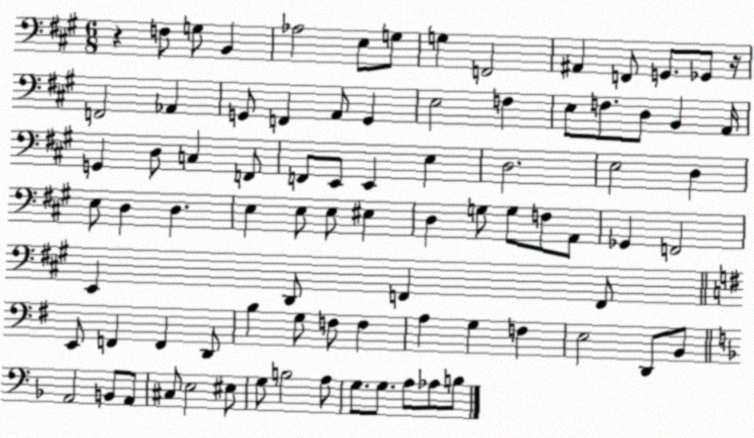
X:1
T:
M:6/8
L:1/8
K:A clef=bass
z2 =F, =G, B,,2 | _A,4 E, =G, | =G,2 =F,,4 | ^A,,2 =F,, =G,,3/2 _G,, z/2 |
=F,,4 _A,,2 | =G,, =F,,2 A,, =G,,2 | E,4 =F,2 | E, =F,3/2 D, B,,2 A,,/2 |
=G,,2 D, =C,2 =F,, | =F,, E,, E,,2 E,2 | D,6 | E,4 D,2 |
E, D,2 D,3 | E,2 E, E, ^E,2 | D,2 =G, =G, =F, A,, | _G,,2 =F,,4 |
E,,2 D,, =F,,2 =F,, ||
K:Em clef=bass
E,, =F,,2 =F,,2 D,, | B,2 G, =F, =F,2 | A,2 G,2 =F,2 | E,4 D,, B,, ||
K:F clef=bass
A,,4 =B,, A,, | ^C, E,4 ^E, | G, =B,4 A, | G,3/2 G,3/2 A, _A, =B, |]